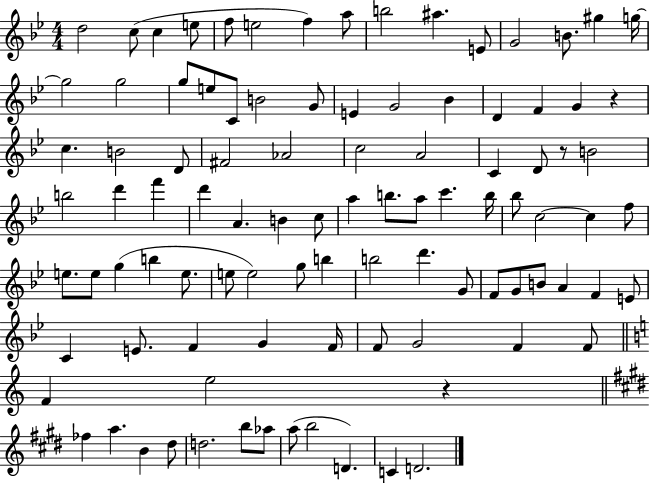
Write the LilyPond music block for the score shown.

{
  \clef treble
  \numericTimeSignature
  \time 4/4
  \key bes \major
  d''2 c''8( c''4 e''8 | f''8 e''2 f''4) a''8 | b''2 ais''4. e'8 | g'2 b'8. gis''4 g''16~ | \break g''2 g''2 | g''8 e''8 c'8 b'2 g'8 | e'4 g'2 bes'4 | d'4 f'4 g'4 r4 | \break c''4. b'2 d'8 | fis'2 aes'2 | c''2 a'2 | c'4 d'8 r8 b'2 | \break b''2 d'''4 f'''4 | d'''4 a'4. b'4 c''8 | a''4 b''8. a''8 c'''4. b''16 | bes''8 c''2~ c''4 f''8 | \break e''8. e''8 g''4( b''4 e''8. | e''8 e''2) g''8 b''4 | b''2 d'''4. g'8 | f'8 g'8 b'8 a'4 f'4 e'8 | \break c'4 e'8. f'4 g'4 f'16 | f'8 g'2 f'4 f'8 | \bar "||" \break \key a \minor f'4 e''2 r4 | \bar "||" \break \key e \major fes''4 a''4. b'4 dis''8 | d''2. b''8 aes''8 | a''8( b''2 d'4.) | c'4 d'2. | \break \bar "|."
}